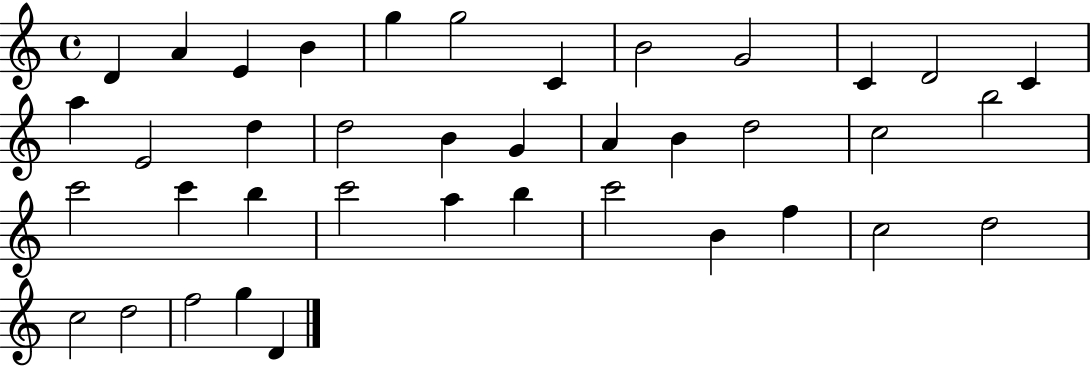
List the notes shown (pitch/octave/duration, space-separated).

D4/q A4/q E4/q B4/q G5/q G5/h C4/q B4/h G4/h C4/q D4/h C4/q A5/q E4/h D5/q D5/h B4/q G4/q A4/q B4/q D5/h C5/h B5/h C6/h C6/q B5/q C6/h A5/q B5/q C6/h B4/q F5/q C5/h D5/h C5/h D5/h F5/h G5/q D4/q